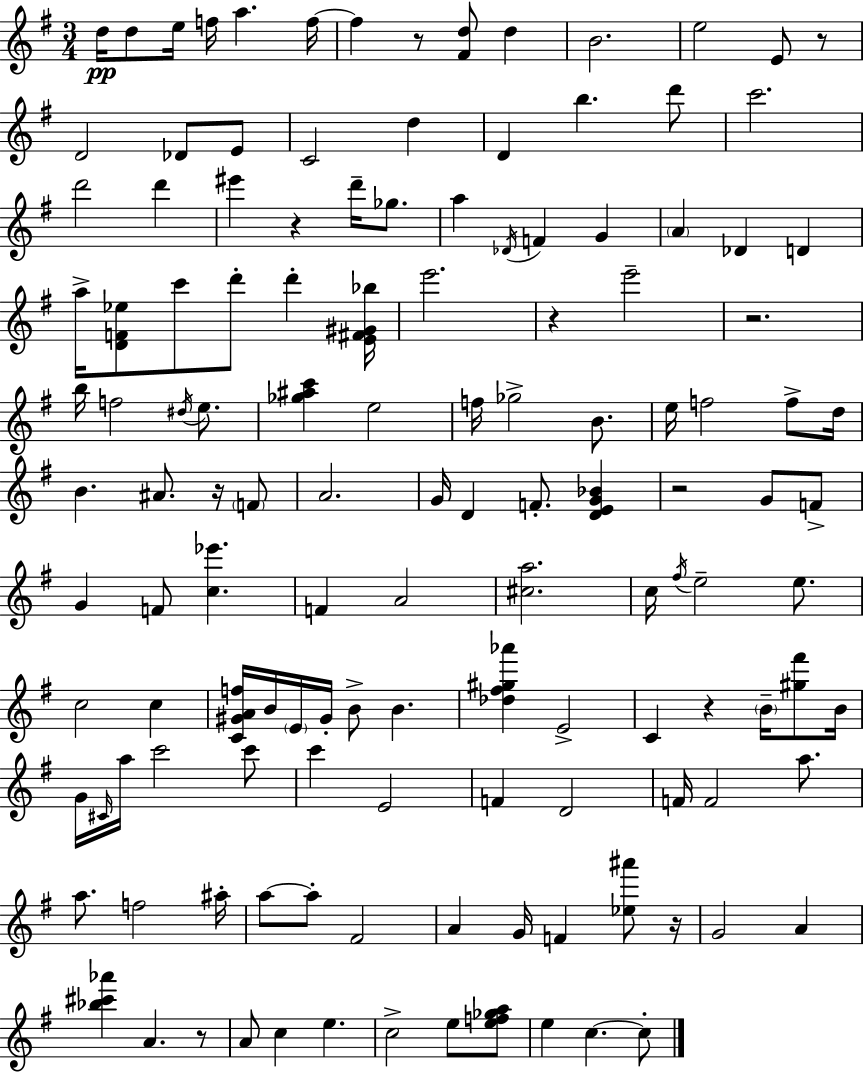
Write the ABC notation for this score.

X:1
T:
M:3/4
L:1/8
K:Em
!pp!d/2 d e/2 =f/2 a3 =f/2- | =f2 z [^Fd] d2 | B6 | e4 E z |
D4 _D E | C4 d2 | D2 b3 d' | c'6 |
d'4 d'2 | ^e'2 z2 !tenuto!d'/2 _g3/2 | a2 {/_D/2} =F2 G2 | A2 _D2 =D2 |
!accent!a/2 [D=F_e] c' .d' .d'2 [=E^F^G_b]/2 | e'6 | z2 !tenuto!e'4 | z6 |
b/2 =f4 {/^d/2} e3/2 | [_g^ac']2 e4 | =f/2 !accent!_g4 B3/2 | e/2 =f4 !accent!=f d/2 |
B3 ^A3/2 z/2 =F | A6 | G/2 D2 .=F3/2 [DEG_B]2 | z4 G !accent!=F |
G2 =F [c_e']3 | =F2 A4 | [^ca]6 | c/2 {/f/2} !tenuto!e4 e3/2 |
c4 c2 | [C^GA=f]/2 B/2 E/2 .^G/2 !accent!B B3 | [_df^g_a']2 !accent!E4 | C2 z2 !tenuto!B/2 [^gf'] B/2 |
G/2 {^C/2} a/2 =c'4 =c' | c'2 E4 | =F2 D4 | =F/2 =F4 a3/2 |
a3/2 =f4 .^a/2 | a- .a F4 | A2 G/2 =F2 [_e^a'] z/2 | G4 A2 |
[_b^c'_a']2 =A3 z | A c2 e3 | !accent!c4 e [e=f_ga] | e2 c3- .c |]